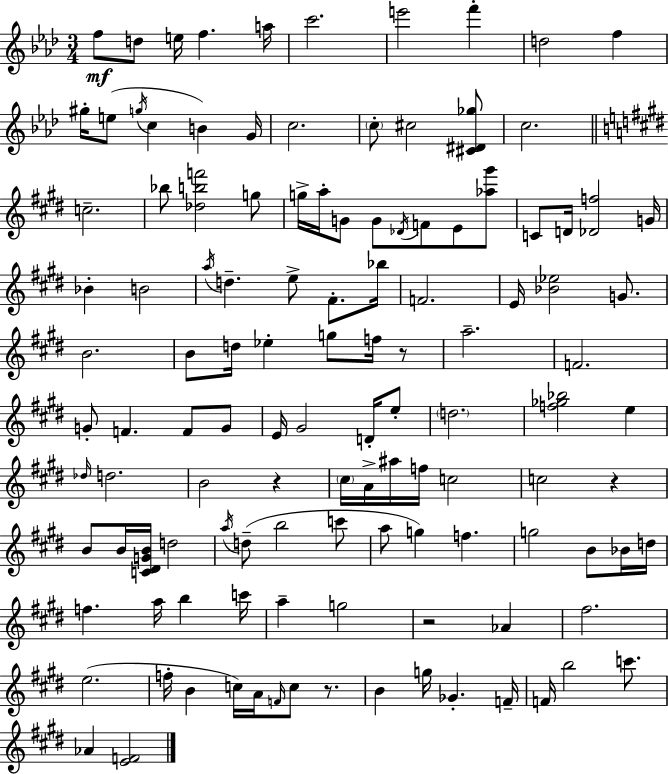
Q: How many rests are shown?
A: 5